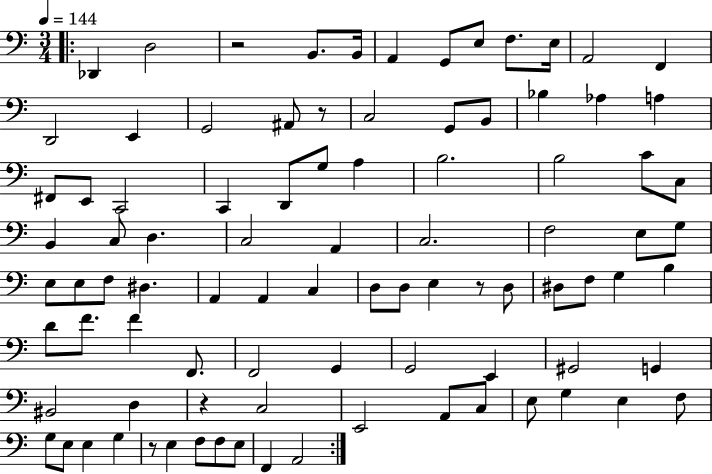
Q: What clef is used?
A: bass